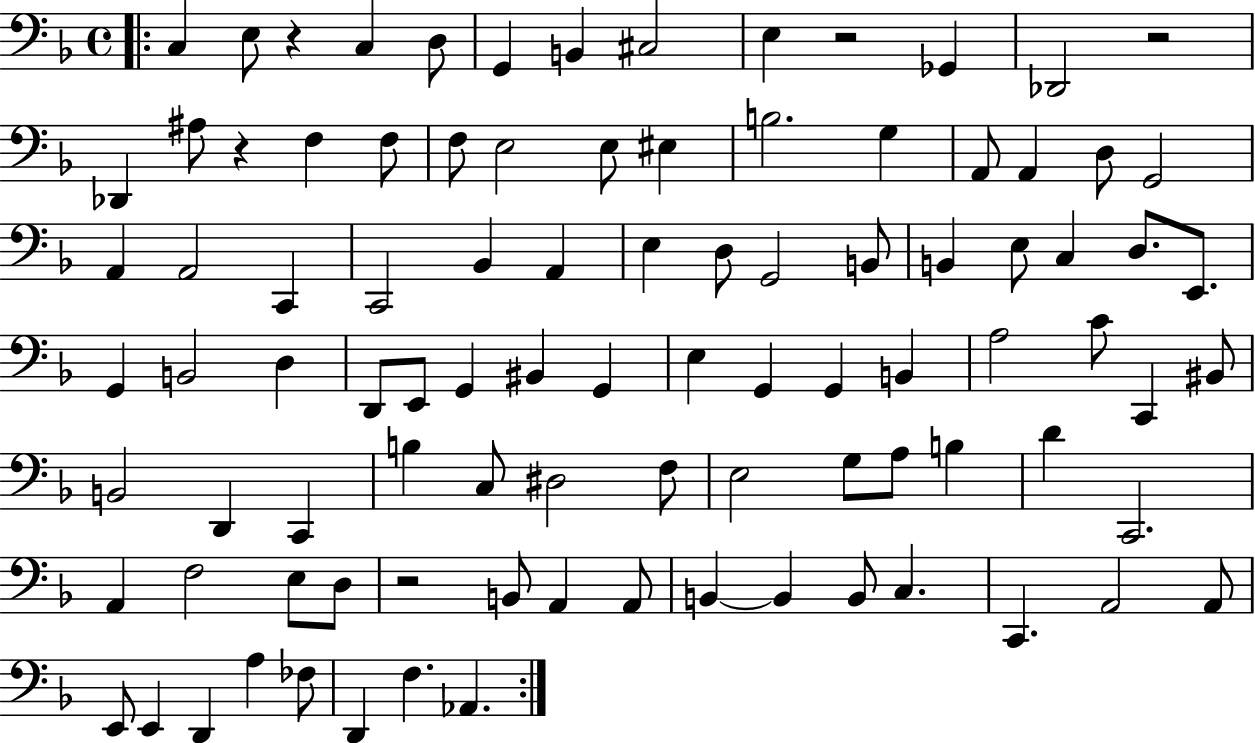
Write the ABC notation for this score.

X:1
T:
M:C
L:1/8
K:F clef=bass
|: C,2 E, z2 C,2 D, | G,,2 =B,,2 ^C,4 | E,2 z4 _G,,2 | _D,,4 z4 |
_D,,2 ^A, z2 F,2 F, | F, E,4 E, ^E,2 | =B,6 G,2 | A,, A,,2 D, G,,4 |
A,,2 A,,4 C,,2 | C,,4 B,,2 A,,2 | E,2 D, G,,4 =B,, | =B,,2 E, C,2 D,3/2 E,,3/2 |
G,,2 =B,,4 D,2 | D,, E,, G,,2 ^B,,2 G,,2 | E,2 G,,2 G,,2 =B,,2 | A,4 C C,,2 ^B,, |
=B,,4 D,,2 C,,2 | =B,2 C, ^D,4 F, | E,4 G, A, =B,2 | D2 C,,6 |
A,,2 F,4 E, D, | z4 =B,, A,,2 A,, | =B,,2- =B,,2 =B,, C,3 | C,,3 A,,4 A,, |
E,, E,,2 D,,2 A,2 _F, | D,,2 F,3 _A,,3 :|